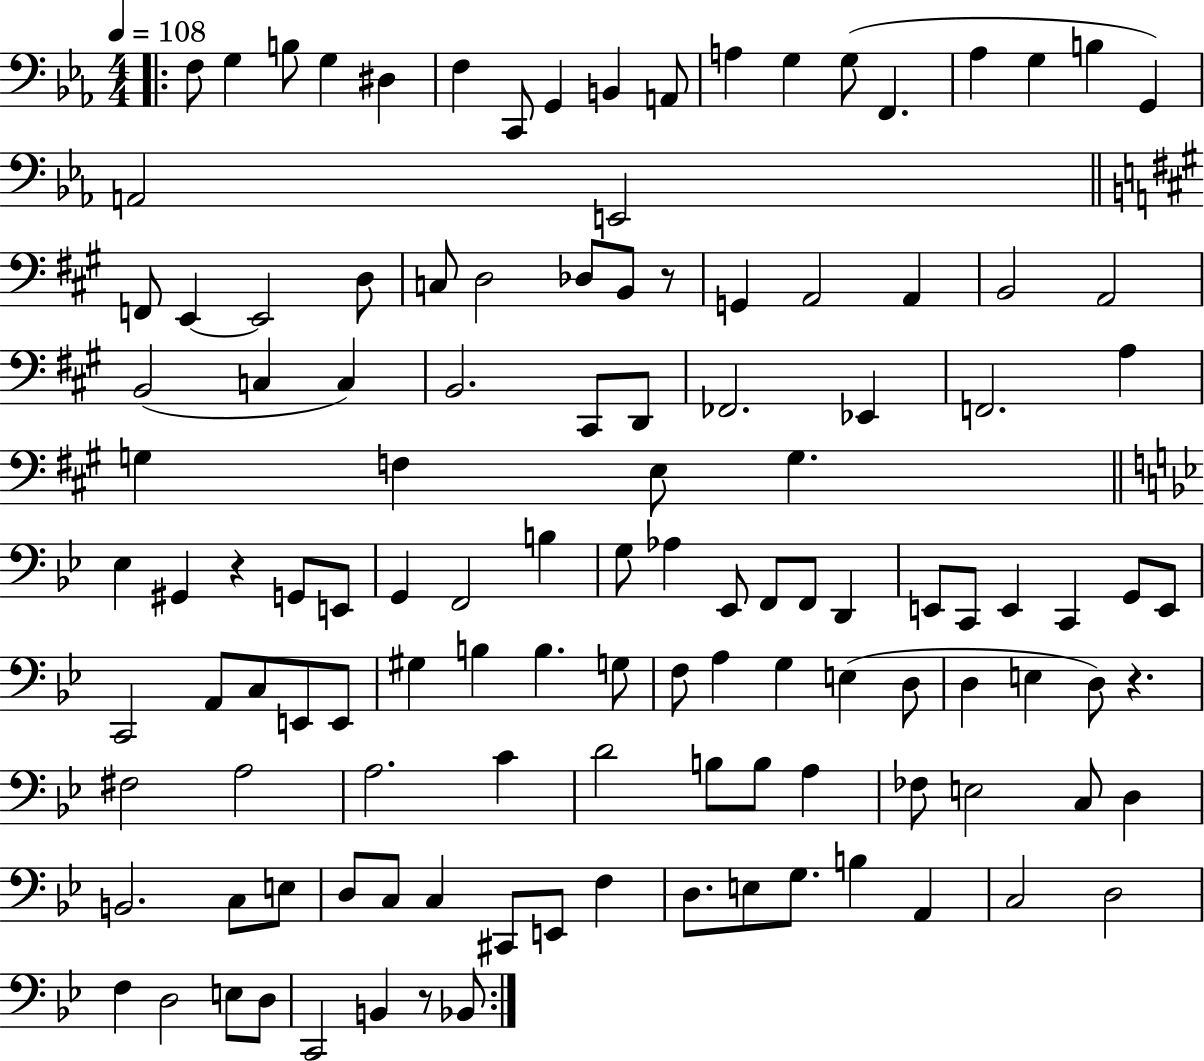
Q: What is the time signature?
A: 4/4